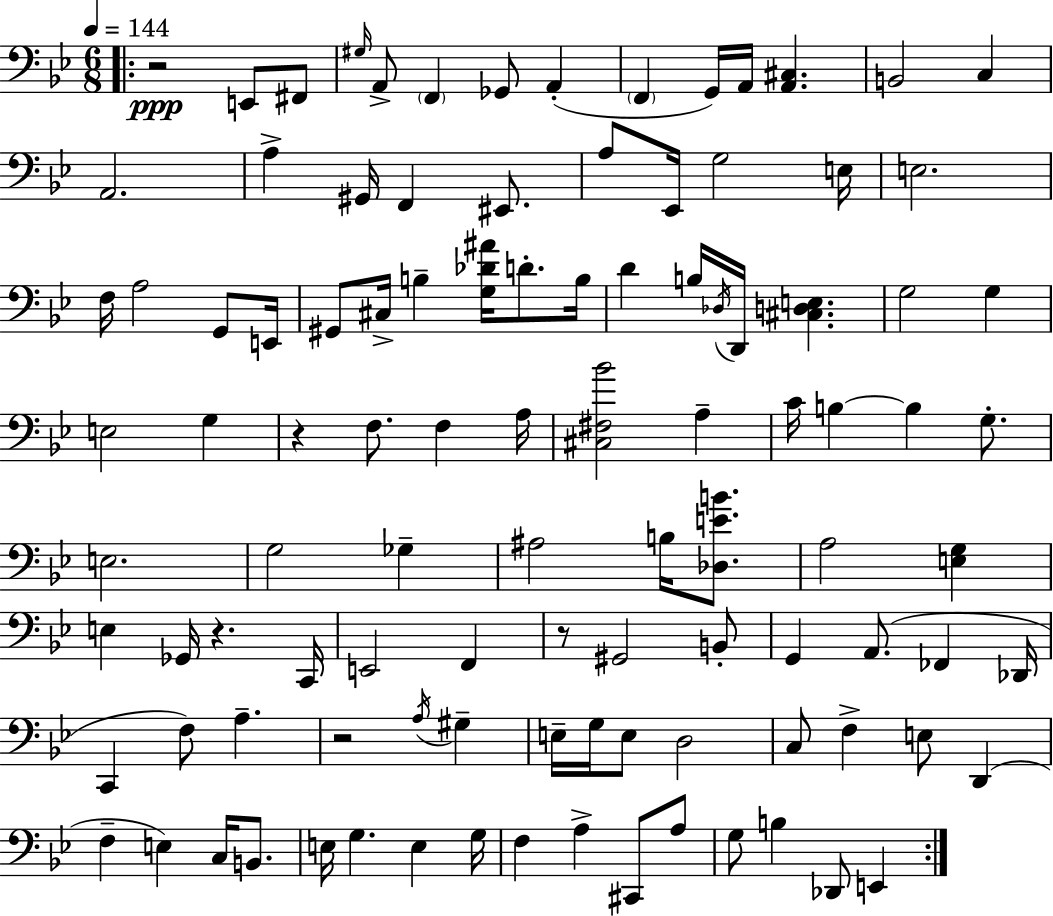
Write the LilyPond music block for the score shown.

{
  \clef bass
  \numericTimeSignature
  \time 6/8
  \key g \minor
  \tempo 4 = 144
  \repeat volta 2 { \bar ".|:" r2\ppp e,8 fis,8 | \grace { gis16 } a,8-> \parenthesize f,4 ges,8 a,4-.( | \parenthesize f,4 g,16) a,16 <a, cis>4. | b,2 c4 | \break a,2. | a4-> gis,16 f,4 eis,8. | a8 ees,16 g2 e16 | e2. | \break f16 a2 g,8 e,16 | gis,8 cis16-> b4-- <g des' ais'>16 d'8.-. b16 | d'4 b16 \acciaccatura { des16 } d,16 <cis d e>4. | g2 g4 | \break e2 g4 | r4 f8. f4 a16 | <cis fis bes'>2 a4-- | c'16 b4~ b4 g8.-. | \break e2. | g2 ges4-- | ais2 b16 <des e' b'>8. | a2 <e g>4 | \break e4 ges,16 r4. c,16 | e,2 f,4 | r8 gis,2 b,8-. | g,4 a,8.( fes,4 des,16 | \break c,4 f8) a4.-- | r2 \acciaccatura { a16 } gis4-- | e16-- g16 e8 d2 | c8 f4-> e8 d,4( | \break f4-- e4) c16 b,8. | e16 g4. e4 g16 | f4 a4-> cis,8 a8 | g8 b4 des,8 e,4 | \break }
}